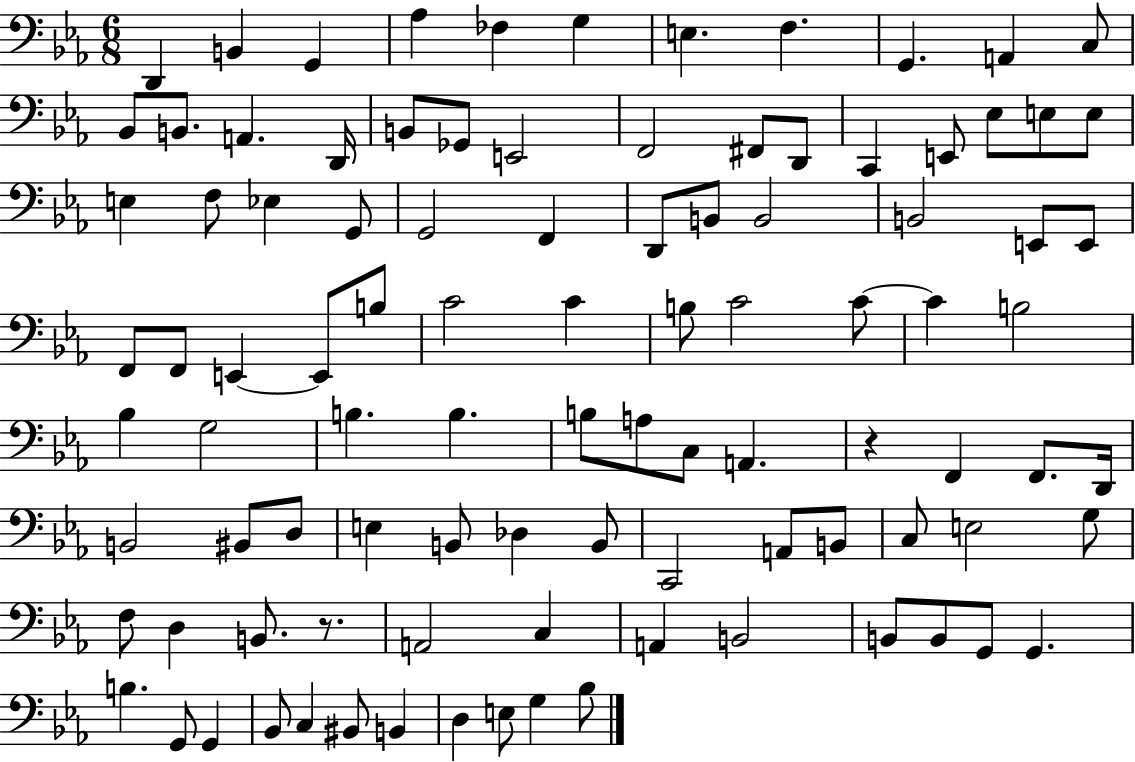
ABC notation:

X:1
T:
M:6/8
L:1/8
K:Eb clef=bass
D,,2 =B,,2 G,,2 | A,2 _F,2 G,2 | =E,3 F,3 | G,,3 =A,,2 C, |
B,, =B,,3/2 =A,,3 D,,/2 | =B,, _G,, =E,,4 | F,,4 ^F,, D,, | C,,2 =E,, _E, =E, =E, |
=E,2 F, _E,2 G,, | G,,4 F,,2 | D,, =B,, =B,,4 | =B,,4 =E,, =E,, |
F,, F,, =E,,2- =E,, =B, | C4 C2 | =B, C4 C- | C2 =B,4 |
B,2 G,4 | =B,3 =B,3 | =B, =A, C, =A,,3 | z2 F,,2 F,,3/2 D,,/2 |
=B,,4 ^B,, D, | =E,2 =B,, _D,2 =B,, | C,,4 =A,, =B,, | C, =E,4 G, |
F, D,2 =B,,3/2 z3/2 | =A,,4 C,2 | =A,,2 =B,,4 | =B,, =B,, G,, G,,3 |
=B,3 G,, G,,2 | B,, C,2 ^B,, =B,,2 | D,2 =E, G,2 B, |]